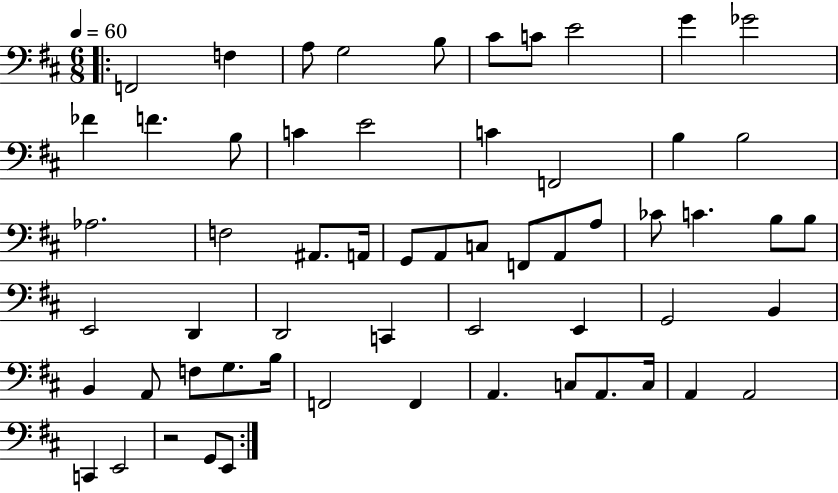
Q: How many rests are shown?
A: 1